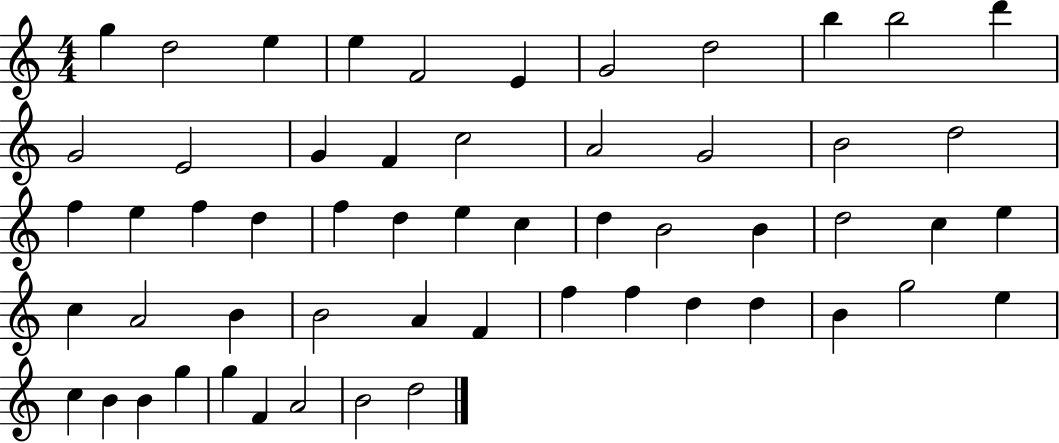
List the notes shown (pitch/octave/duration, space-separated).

G5/q D5/h E5/q E5/q F4/h E4/q G4/h D5/h B5/q B5/h D6/q G4/h E4/h G4/q F4/q C5/h A4/h G4/h B4/h D5/h F5/q E5/q F5/q D5/q F5/q D5/q E5/q C5/q D5/q B4/h B4/q D5/h C5/q E5/q C5/q A4/h B4/q B4/h A4/q F4/q F5/q F5/q D5/q D5/q B4/q G5/h E5/q C5/q B4/q B4/q G5/q G5/q F4/q A4/h B4/h D5/h